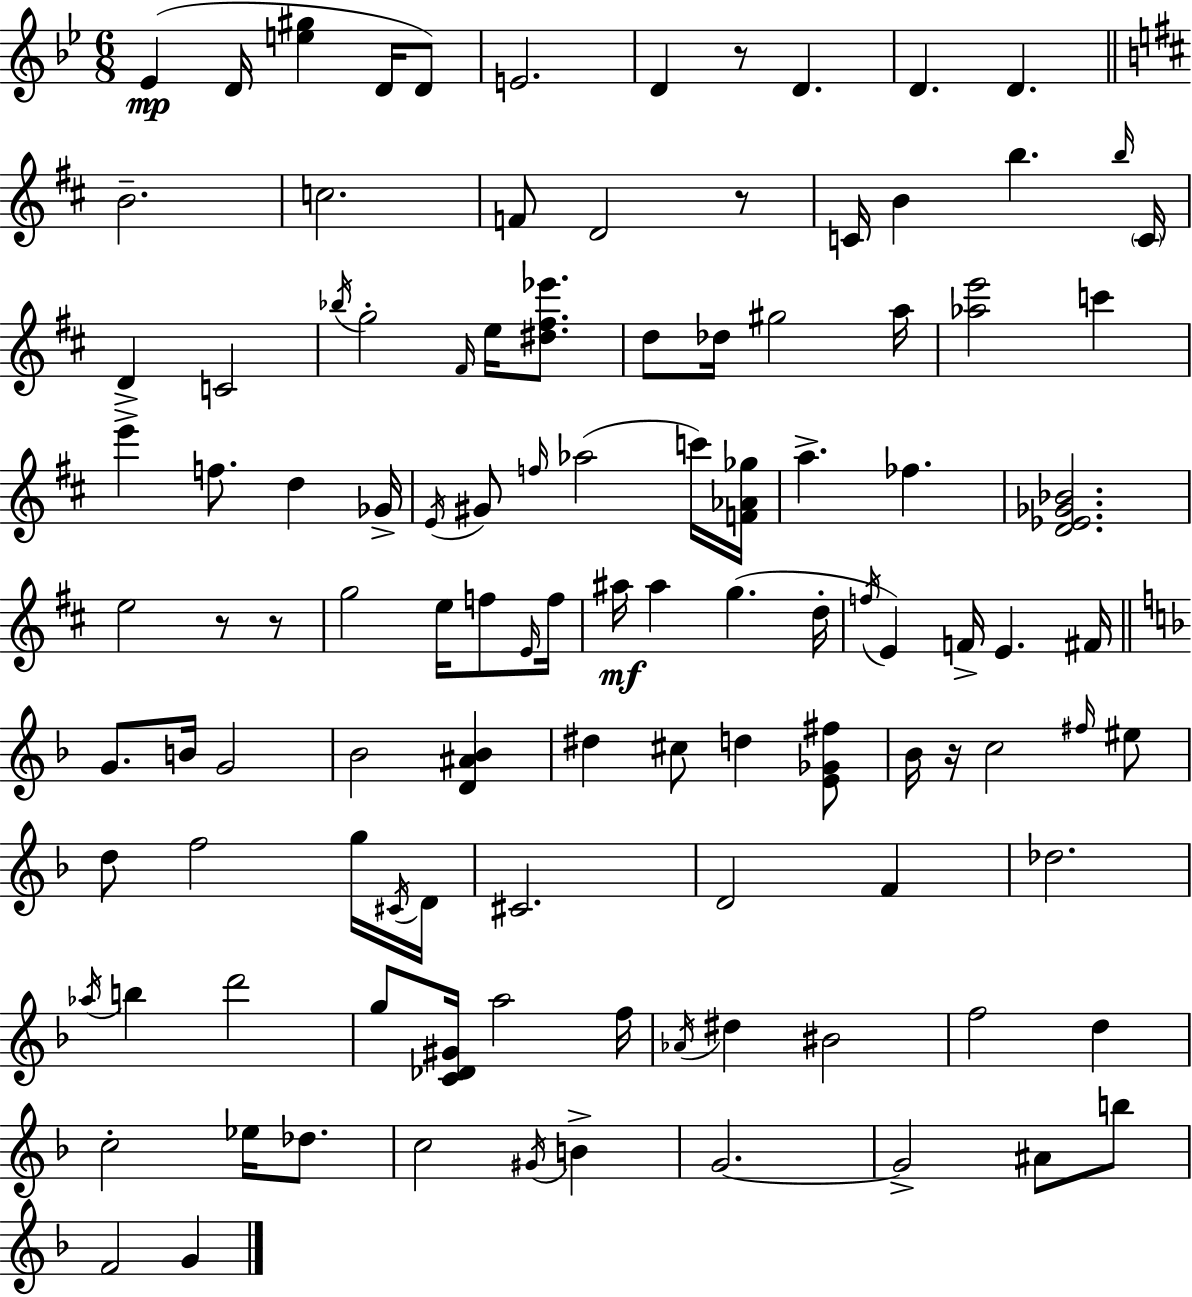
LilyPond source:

{
  \clef treble
  \numericTimeSignature
  \time 6/8
  \key g \minor
  ees'4(\mp d'16 <e'' gis''>4 d'16 d'8) | e'2. | d'4 r8 d'4. | d'4. d'4. | \break \bar "||" \break \key b \minor b'2.-- | c''2. | f'8 d'2 r8 | c'16 b'4 b''4. \grace { b''16 } \parenthesize c'16 | \break d'4-> c'2 | \acciaccatura { bes''16 } g''2-. \grace { fis'16 } e''16 <dis'' fis'' ees'''>8. | d''8 des''16 gis''2 a''16 | <aes'' e'''>2 c'''4 | \break e'''4-> f''8. d''4 ges'16-> | \acciaccatura { e'16 } gis'8 \grace { f''16 }( aes''2 c'''16) <f' aes' ges''>16 | a''4.-> fes''4. | <d' ees' ges' bes'>2. | \break e''2 r8 r8 | g''2 e''16 f''8 \grace { e'16 } f''16 | ais''16\mf ais''4 g''4.( d''16-. | \acciaccatura { f''16 }) e'4 f'16-> e'4. fis'16 | \break \bar "||" \break \key d \minor g'8. b'16 g'2 | bes'2 <d' ais' bes'>4 | dis''4 cis''8 d''4 <e' ges' fis''>8 | bes'16 r16 c''2 \grace { fis''16 } eis''8 | \break d''8 f''2 g''16 \acciaccatura { cis'16 } d'16 | cis'2. | d'2 f'4 | des''2. | \break \acciaccatura { aes''16 } b''4 d'''2 | g''8 <c' des' gis'>16 a''2 f''16 | \acciaccatura { aes'16 } dis''4 bis'2 | f''2 d''4 | \break c''2-. ees''16 des''8. | c''2 \acciaccatura { gis'16 } b'4-> | g'2.~ | g'2-> ais'8 b''8 | \break f'2 g'4 | \bar "|."
}